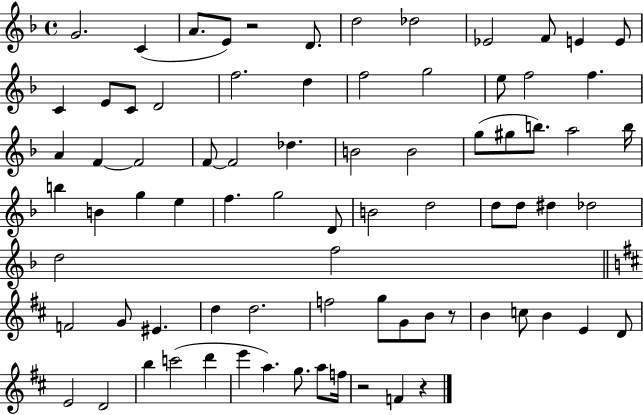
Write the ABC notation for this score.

X:1
T:
M:C
L:1/8
K:F
G6 (C2 | A3/2 E) z4 D3/2 | d4 _d4 | _E4 F =E2 =E |
C2 E C D4 | f6 d2 | f4 g4 | e f4 f3 |
A2 F2- F4 | F- F4 _d3 | =B4 =B4 | (g ^g =b3/2) a4 =b/2 |
=b2 =B2 g2 e2 | f3 g4 D | =B4 d4 | d d ^d2 _d4 |
d4 f4 ||
K:D
=F4 G ^E3 | d2 d6 | =f4 g G B z | B2 =c B2 E2 D |
E4 D4 | b2 (=c'4 d'2 | e'2 a3) g3/2 a =f/2 | z4 =F2 z2 |]